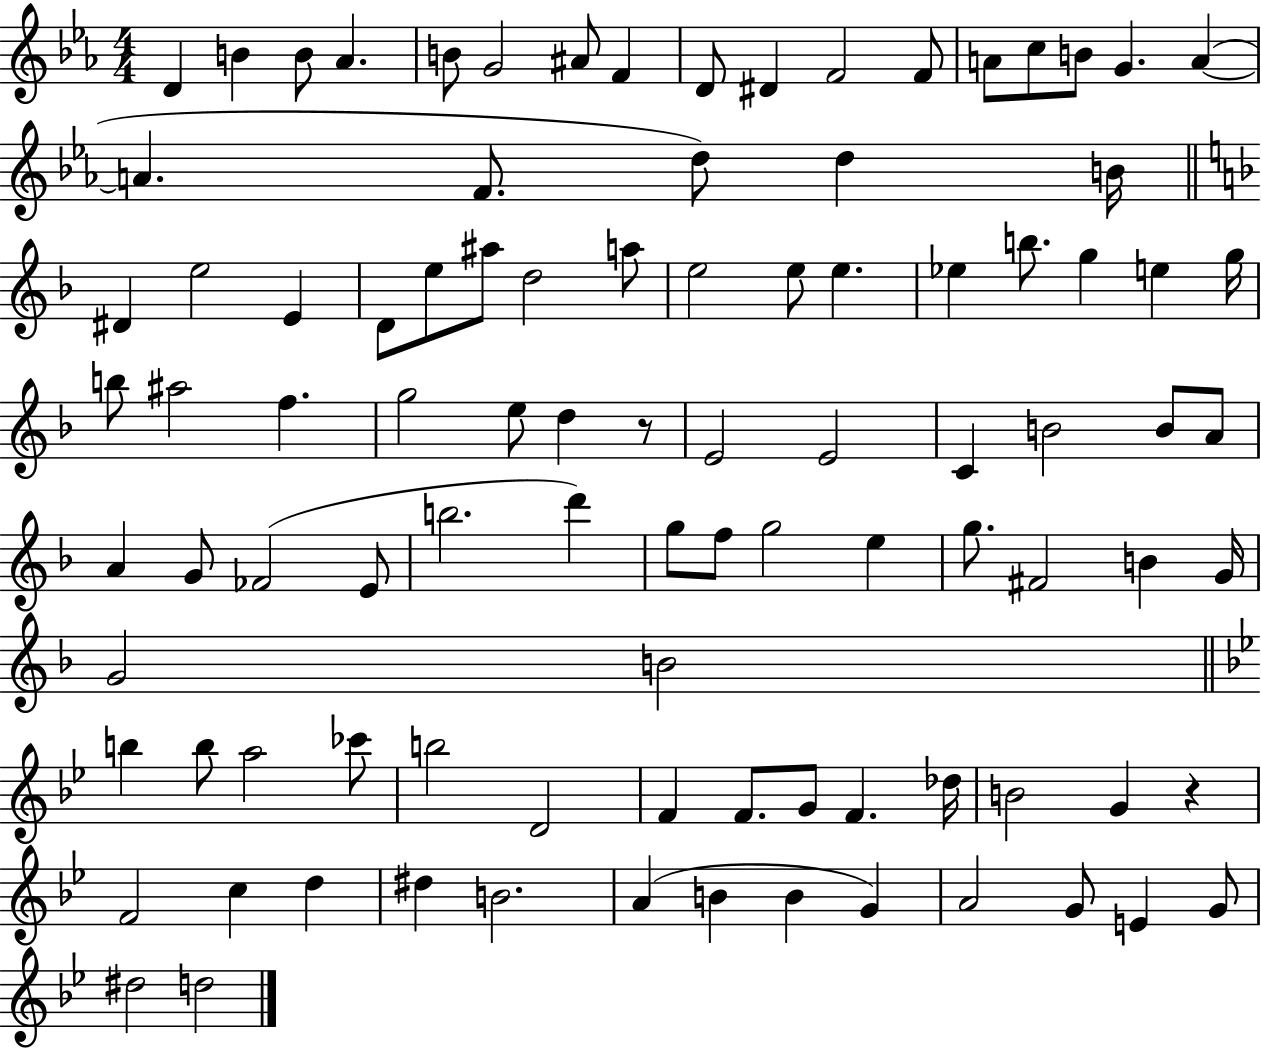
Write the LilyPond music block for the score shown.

{
  \clef treble
  \numericTimeSignature
  \time 4/4
  \key ees \major
  d'4 b'4 b'8 aes'4. | b'8 g'2 ais'8 f'4 | d'8 dis'4 f'2 f'8 | a'8 c''8 b'8 g'4. a'4~( | \break a'4. f'8. d''8) d''4 b'16 | \bar "||" \break \key f \major dis'4 e''2 e'4 | d'8 e''8 ais''8 d''2 a''8 | e''2 e''8 e''4. | ees''4 b''8. g''4 e''4 g''16 | \break b''8 ais''2 f''4. | g''2 e''8 d''4 r8 | e'2 e'2 | c'4 b'2 b'8 a'8 | \break a'4 g'8 fes'2( e'8 | b''2. d'''4) | g''8 f''8 g''2 e''4 | g''8. fis'2 b'4 g'16 | \break g'2 b'2 | \bar "||" \break \key bes \major b''4 b''8 a''2 ces'''8 | b''2 d'2 | f'4 f'8. g'8 f'4. des''16 | b'2 g'4 r4 | \break f'2 c''4 d''4 | dis''4 b'2. | a'4( b'4 b'4 g'4) | a'2 g'8 e'4 g'8 | \break dis''2 d''2 | \bar "|."
}